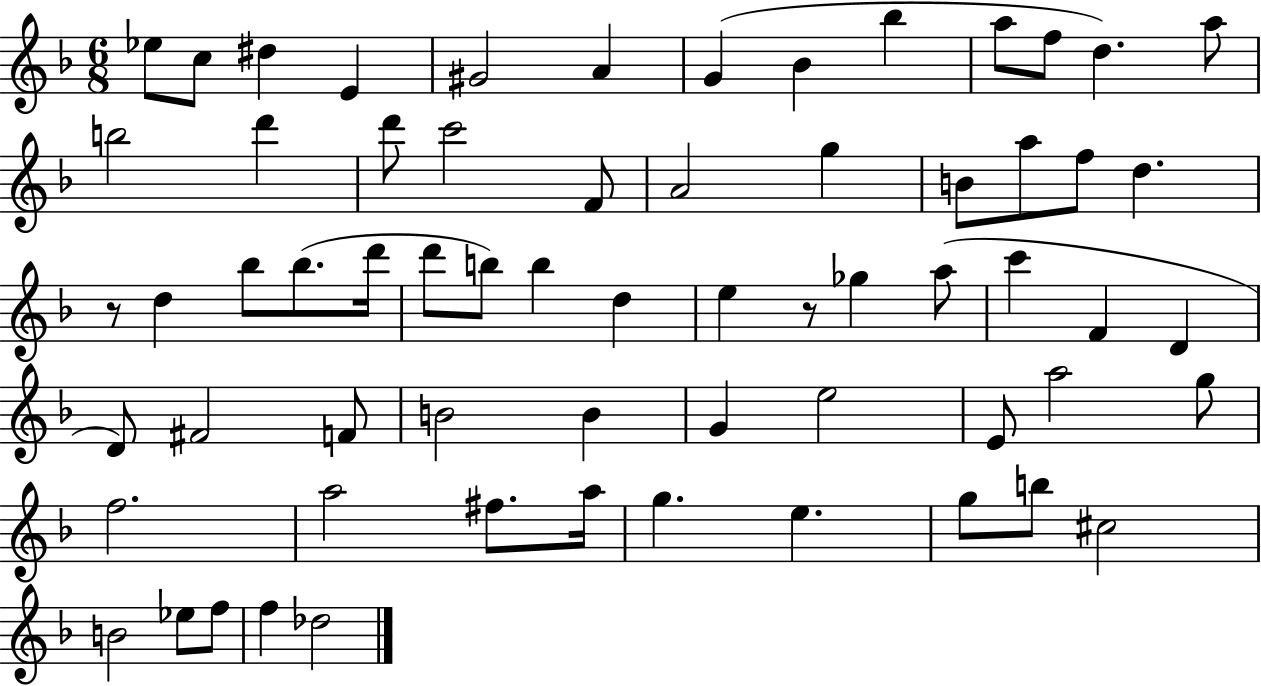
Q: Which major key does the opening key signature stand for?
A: F major